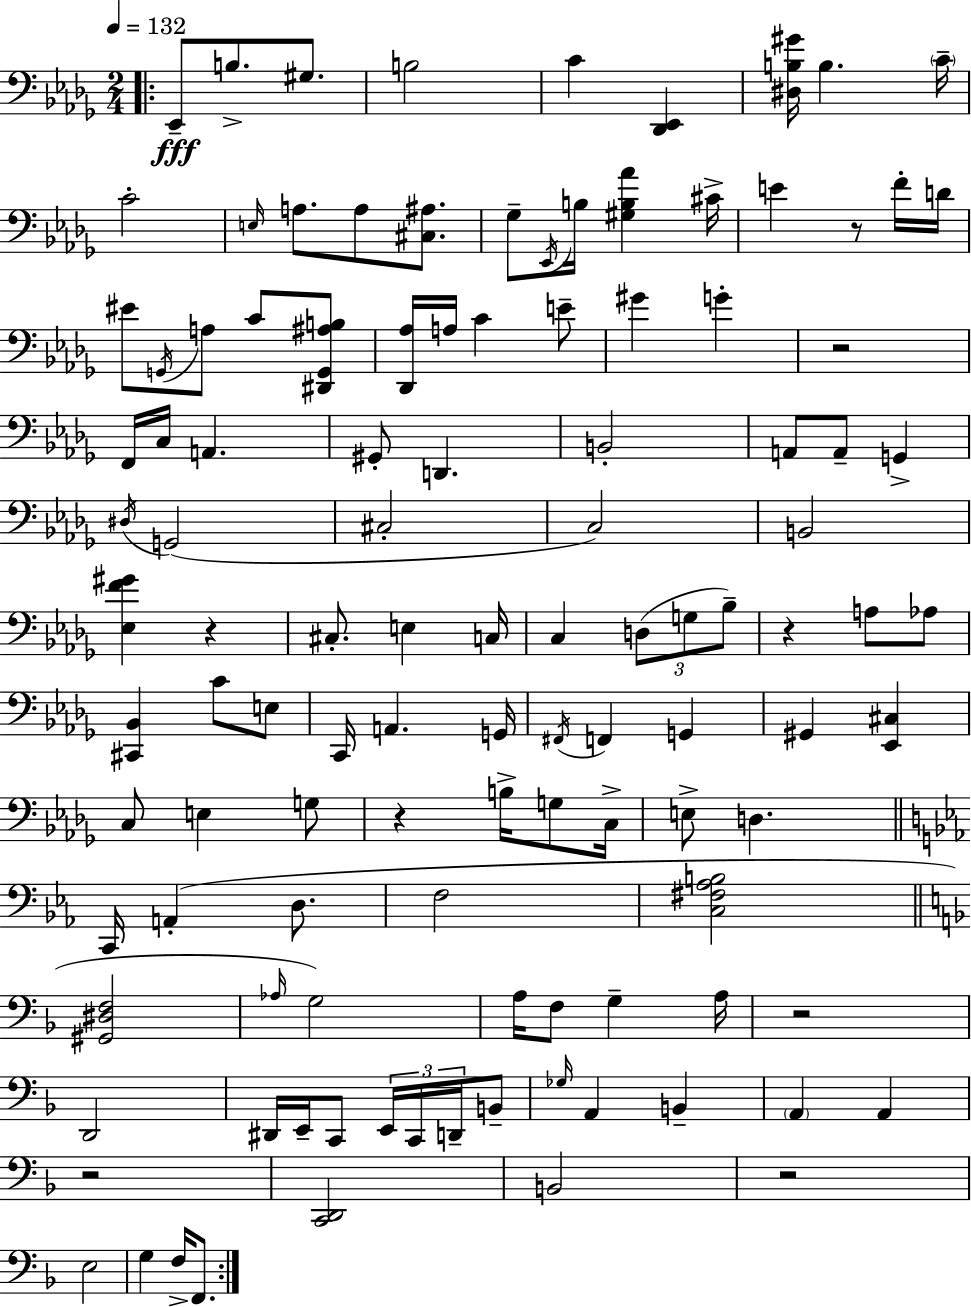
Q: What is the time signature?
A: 2/4